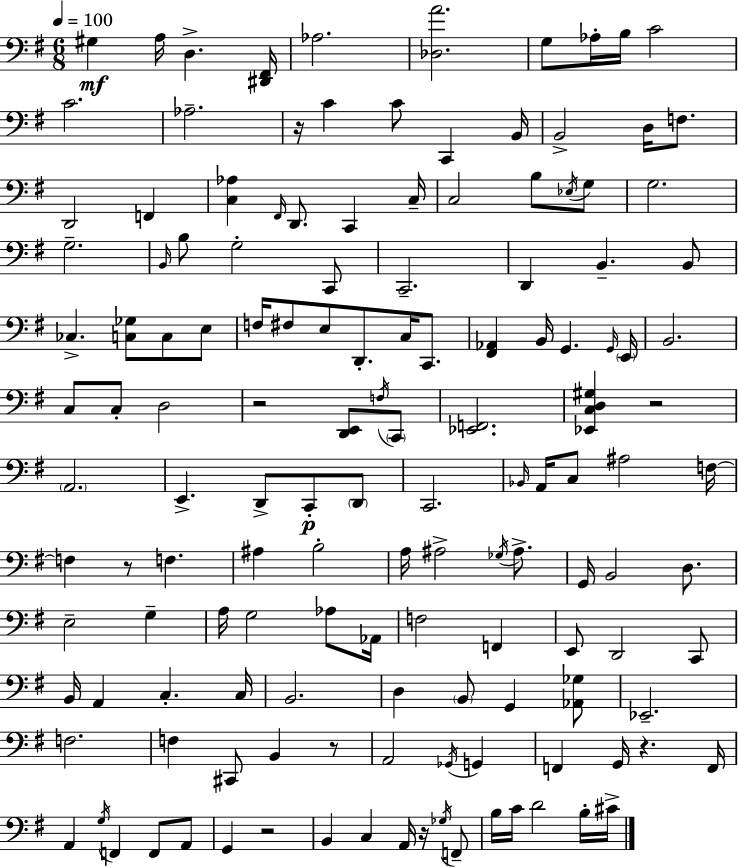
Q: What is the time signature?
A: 6/8